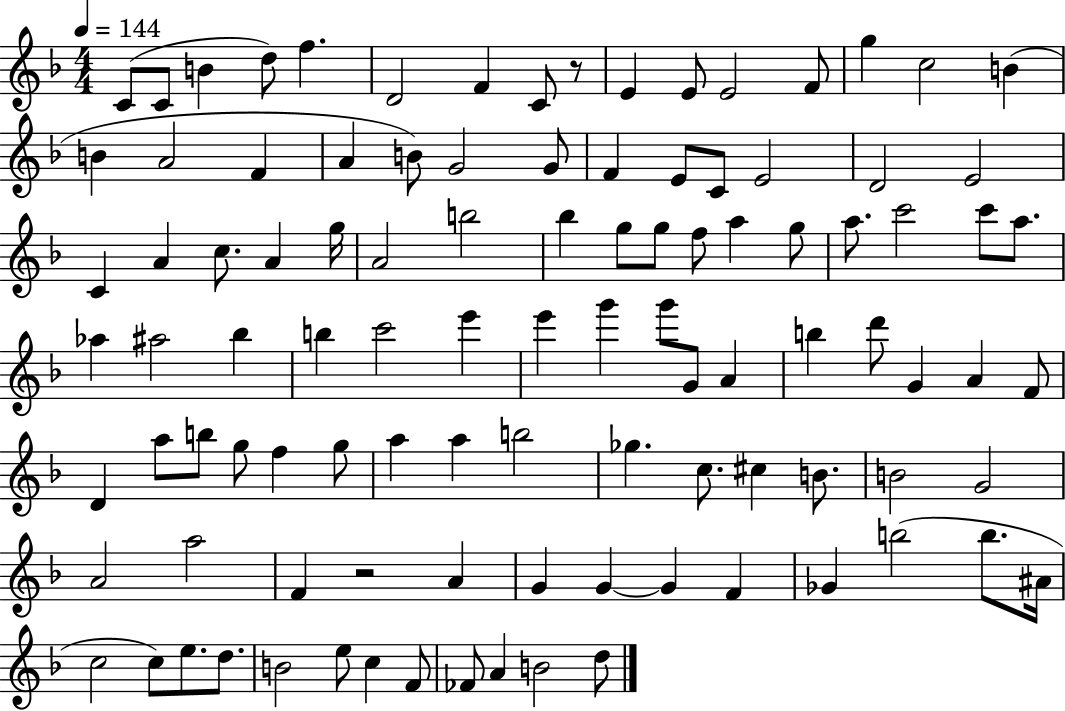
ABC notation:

X:1
T:
M:4/4
L:1/8
Q:1/4=144
K:F
(C C =B2 d) f3 | D4 F2 C z | E2 E E4 F | g2 c4 (=B2 |
=B2 A4 F2 | A2 =B) G4 G | F2 E C E4 | D4 E4 |
C2 A2 c3/2 A2 g/2 | A4 =b4 | b2 g g f a2 g | a3/2 c'4 c' a3/2 |
_a2 ^a4 b2 | =b2 c'4 e'2 | e'2 g'2 g' G A2 | =b2 d' G2 A2 F |
D2 a =b g f2 g | a2 a2 =b4 | _g3 c3/2 ^c2 =B3/2 | =B4 G4 |
A4 a4 | F2 z4 A2 | G2 G2- G2 F2 | _G2 (=b4 =b3/2 ^A/2 |
c4 c) e3/2 d3/2 | =B4 e c2 F | _F A2 =B4 d |]